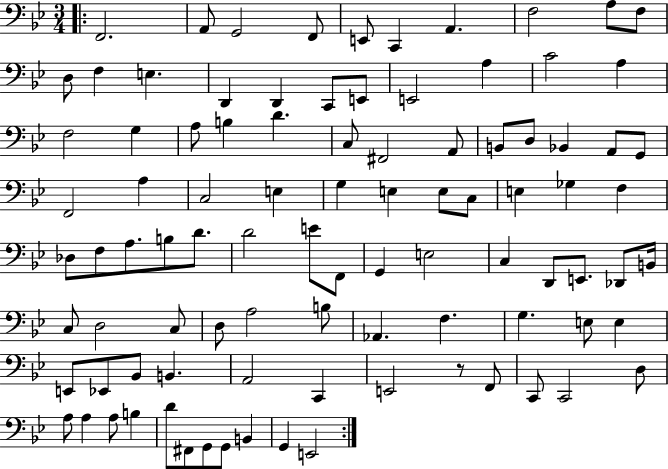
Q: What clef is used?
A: bass